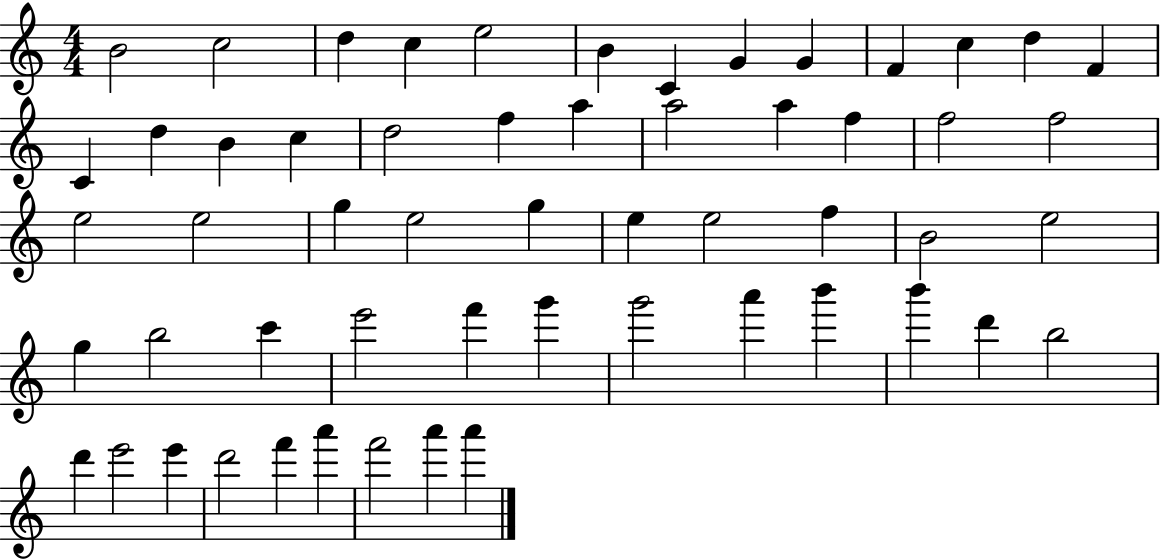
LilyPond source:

{
  \clef treble
  \numericTimeSignature
  \time 4/4
  \key c \major
  b'2 c''2 | d''4 c''4 e''2 | b'4 c'4 g'4 g'4 | f'4 c''4 d''4 f'4 | \break c'4 d''4 b'4 c''4 | d''2 f''4 a''4 | a''2 a''4 f''4 | f''2 f''2 | \break e''2 e''2 | g''4 e''2 g''4 | e''4 e''2 f''4 | b'2 e''2 | \break g''4 b''2 c'''4 | e'''2 f'''4 g'''4 | g'''2 a'''4 b'''4 | b'''4 d'''4 b''2 | \break d'''4 e'''2 e'''4 | d'''2 f'''4 a'''4 | f'''2 a'''4 a'''4 | \bar "|."
}